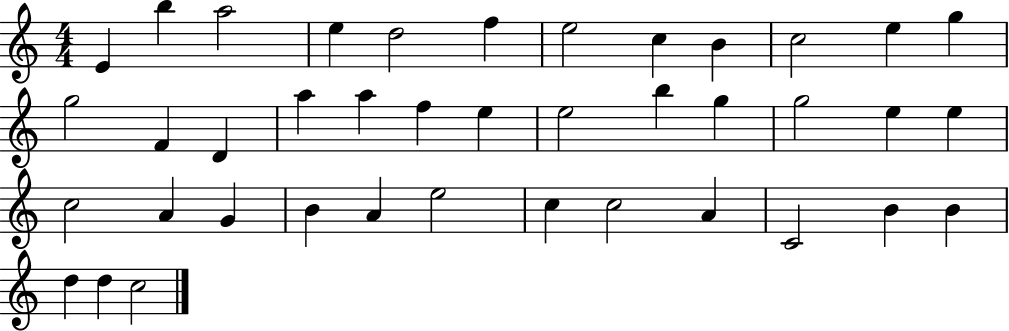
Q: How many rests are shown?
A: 0